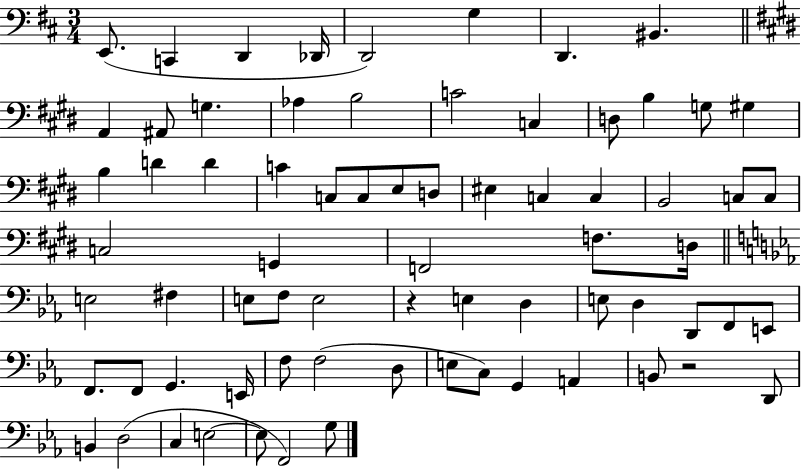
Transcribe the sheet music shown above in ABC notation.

X:1
T:
M:3/4
L:1/8
K:D clef=bass
(E,,3/2 =C,,2 D,,2 _D,,/2 | D,,4) G,2 | D,,3 ^B,,3 ||
K:E clef=bass
A,,2 ^A,, =G,3 | _A,2 B,4 | =C4 =C,2 | =D, B,2 =G, ^G,2 |
B,2 =D2 =D2 | =C2 =C, =C, E, =D, | ^E,2 =C,2 =C,2 | B,,4 =C, =C, |
=C,4 =G,,2 | =F,,4 =F,3/2 =D,/2 ||
K:Cm clef=bass
=E,4 ^F,2 | =E, F, =E,4 | z2 =E,2 D,2 | =E, D,2 D,, F,, =E,, |
F,,3/2 F,, G,,3 =E,,/2 | F, (F,4 D, | =E, C,) G,,2 =A,,2 | =B,, z4 D,, |
=B,,2 (D,4 | C,2 =E,4- | =E, F,,4) G, |]